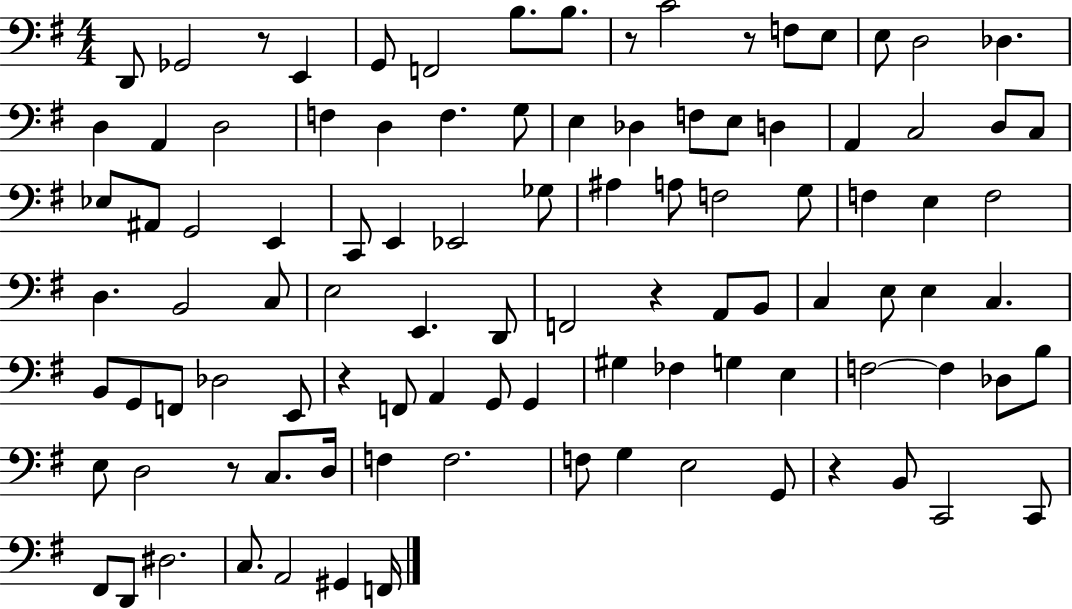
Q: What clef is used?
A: bass